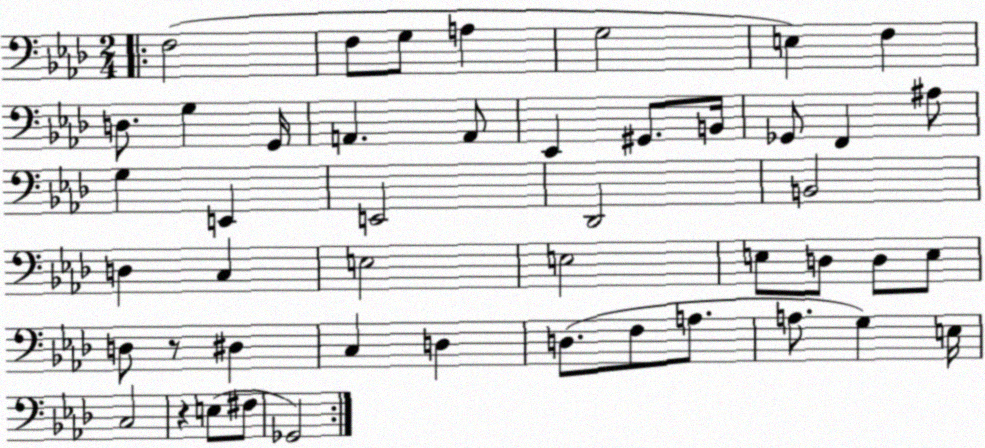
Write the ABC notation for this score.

X:1
T:
M:2/4
L:1/8
K:Ab clef=bass
|: (F,4 | F, G, =A,2 | G,4 | =E,2) F,2 |
=D,3/2 G,2 G,,/2 | =A,,3 =A,, | E,,2 ^G,,3/2 =B,,/2 | _G,, F,,2 ^A, |
G,2 =E,,2 | =E,,4 | D,,4 | =B,,4 |
=D,2 C,2 | =E,4 | =E,4 | =E, =D, =D, =E, |
=D, z ^D,2 | C,2 =D,2 | (=D,3/2 F, =A,3/2 | =A,3/2 G,2) =E,/2 |
C,4 | z2 (=E, ^F, | _G,,4) :|